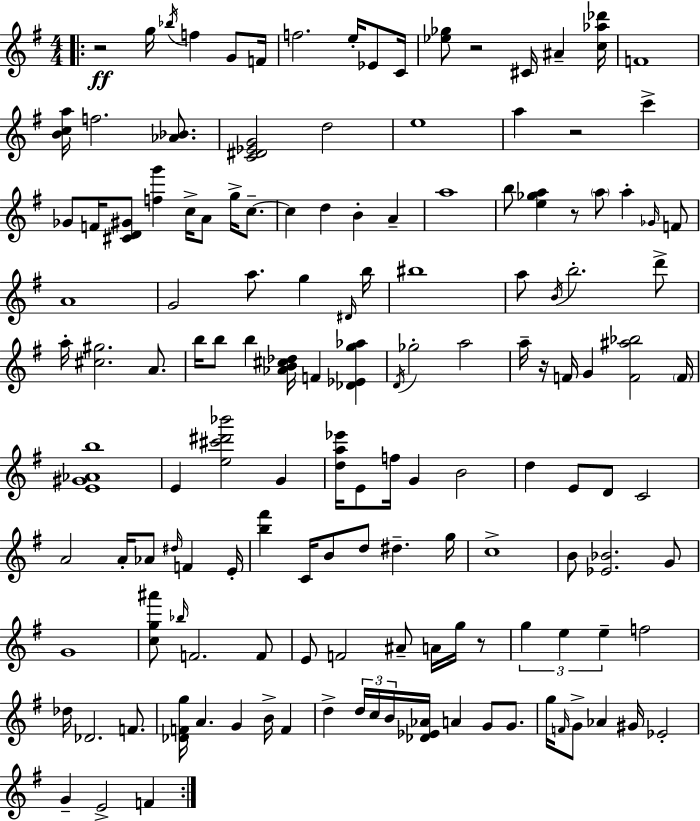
{
  \clef treble
  \numericTimeSignature
  \time 4/4
  \key e \minor
  \repeat volta 2 { \bar ".|:" r2\ff g''16 \acciaccatura { bes''16 } f''4 g'8 f'16 | f''2. e''16-. ees'8 c'16 | <ees'' ges''>8 r2 cis'16 ais'4-- <c'' aes'' des'''>16 | f'1 | \break <b' c'' a''>16 f''2. <aes' bes'>8. | <c' dis' ees' g'>2 d''2 | e''1 | a''4 r2 c'''4-> | \break ges'8 f'16 <cis' d' gis'>8 <f'' g'''>4 c''16-> a'8 g''16-> c''8.--~ | c''4 d''4 b'4-. a'4-- | a''1 | b''8 <e'' ges'' a''>4 r8 \parenthesize a''8 a''4-. \grace { ges'16 } f'8 | \break a'1 | g'2 a''8. g''4 \grace { dis'16 } b''16 | bis''1 | a''8 \acciaccatura { b'16 } b''2.-. d'''8-> | \break a''16-. <cis'' gis''>2. a'8. | b''16 b''8 b''4 <aes' b' cis'' des''>16 f'4 <des' ees' g'' aes''>4 | \acciaccatura { d'16 } ges''2-. a''2 | a''16-- r16 f'16 g'4 <f' ais'' bes''>2 \parenthesize f'16 | \break <e' gis' aes' b''>1 | e'4 <e'' cis''' dis''' bes'''>2 g'4 | <d'' a'' ees'''>16 e'8 f''16 g'4 b'2 | d''4 e'8 d'8 c'2 | \break a'2 a'16-. aes'8 \grace { dis''16 } f'4 e'16-. | <b'' fis'''>4 c'16 b'8 d''8 dis''4.-- g''16 | c''1-> | b'8 <ees' bes'>2. g'8 | \break g'1 | <c'' g'' ais'''>8 \grace { bes''16 } f'2. f'8 | e'8 f'2 ais'8-- a'16 g''16 r8 | \tuplet 3/2 { g''4 e''4 e''4-- } f''2 | \break des''16 des'2. f'8. | <des' f' g''>16 a'4. g'4 b'16-> f'4 | d''4-> \tuplet 3/2 { d''16 c''16 b'16 } <des' ees' aes'>16 a'4 g'8 g'8. | g''16 \grace { f'16 } g'8-> aes'4 gis'16 ees'2-. | \break g'4-- e'2-> f'4 | }
}